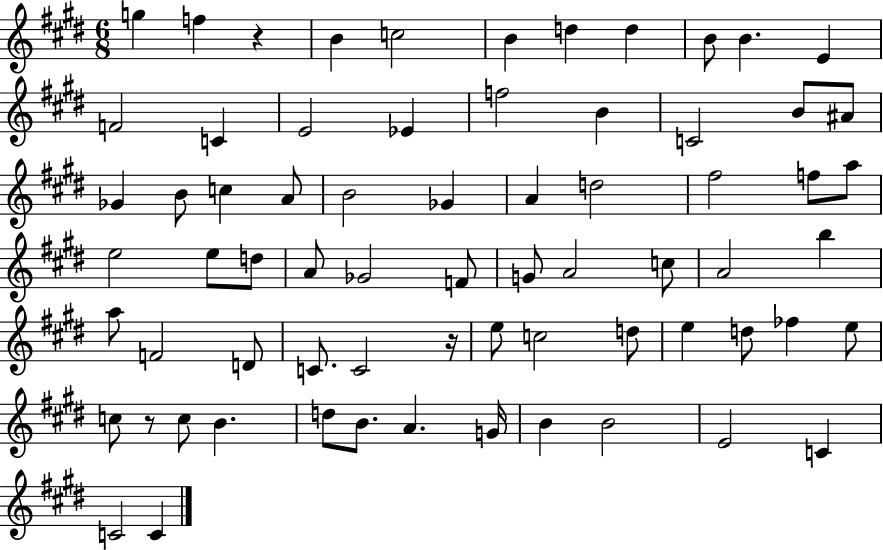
X:1
T:
M:6/8
L:1/8
K:E
=g2 =f2 z2 | B2 =c4 | B2 =d2 =d2 | B B3 E2 |
=F4 =C2 | E4 _E2 | =f4 B2 | =C4 B ^A |
_G2 B =c2 A | B4 _G2 | A2 =d4 | f4 =f a |
e4 e =d | A _G4 =F | =G A4 =c | A4 b2 |
a =F4 =D | =C3/2 =C4 z/2 | e =c4 =d | e2 =d _f2 e |
=c z =c B3 | =d B3/2 A3 =G/2 | B2 B4 | E4 =C2 |
=C4 =C2 |]